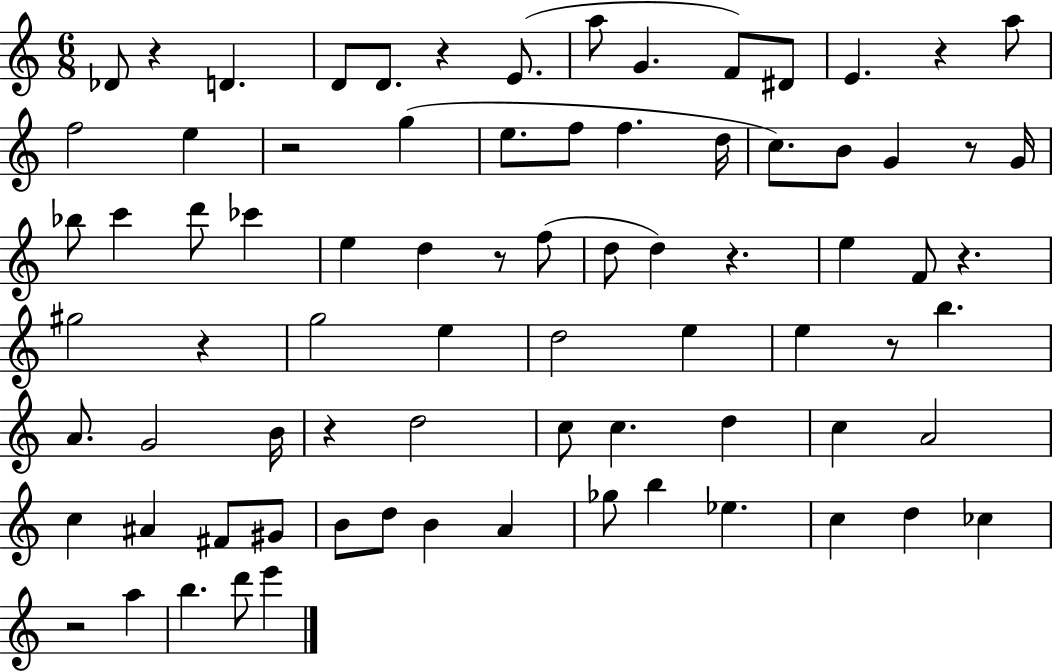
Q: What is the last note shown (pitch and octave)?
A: E6